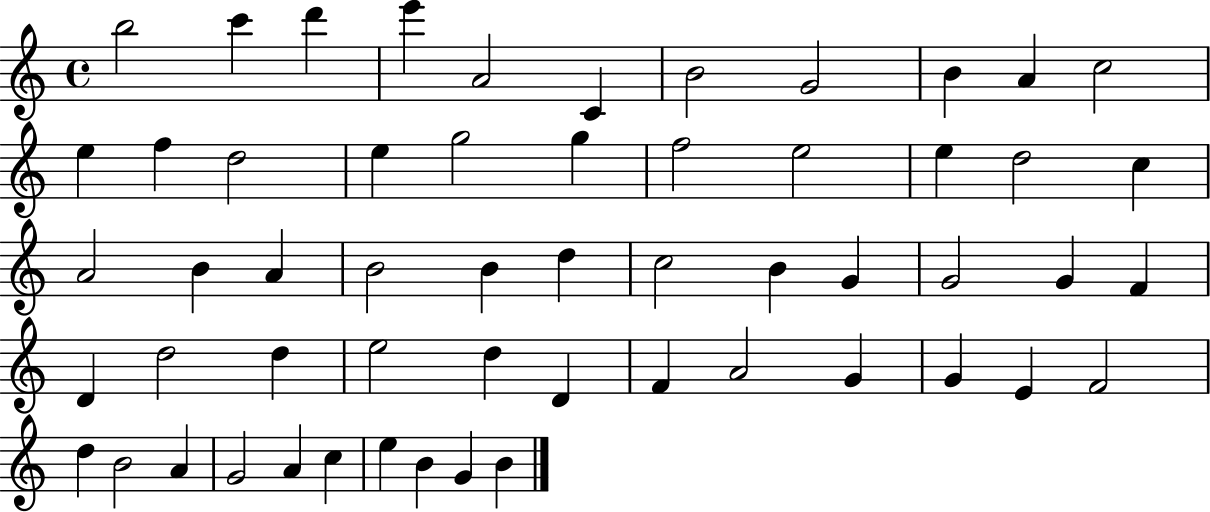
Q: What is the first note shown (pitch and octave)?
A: B5